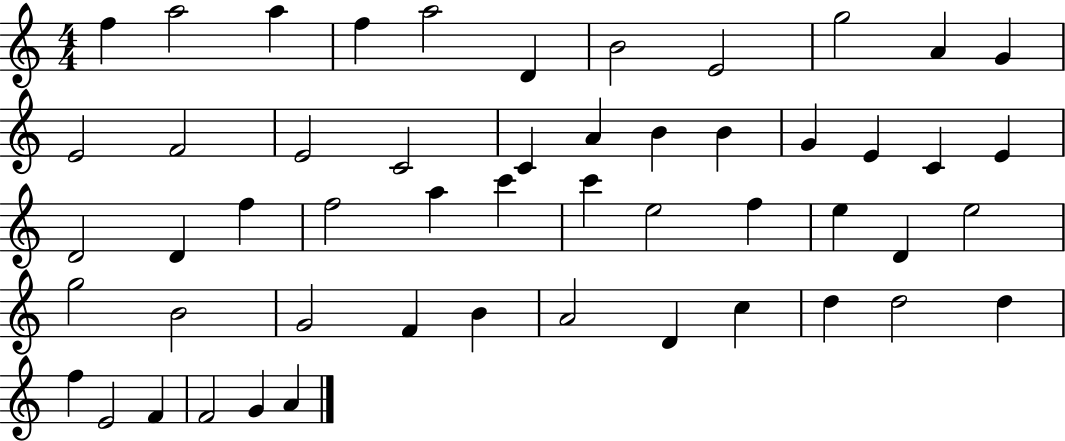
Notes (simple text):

F5/q A5/h A5/q F5/q A5/h D4/q B4/h E4/h G5/h A4/q G4/q E4/h F4/h E4/h C4/h C4/q A4/q B4/q B4/q G4/q E4/q C4/q E4/q D4/h D4/q F5/q F5/h A5/q C6/q C6/q E5/h F5/q E5/q D4/q E5/h G5/h B4/h G4/h F4/q B4/q A4/h D4/q C5/q D5/q D5/h D5/q F5/q E4/h F4/q F4/h G4/q A4/q